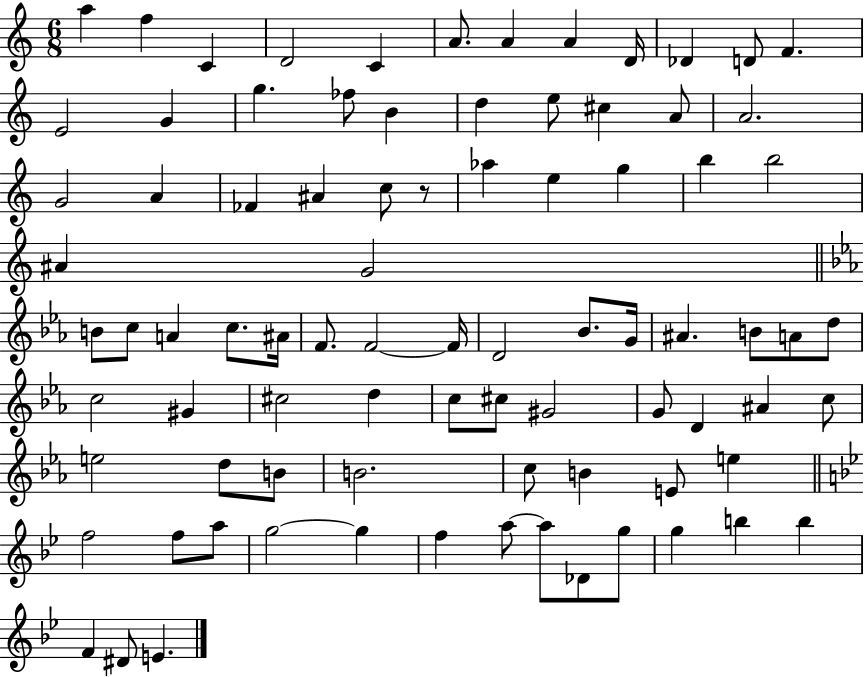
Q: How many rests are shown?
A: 1